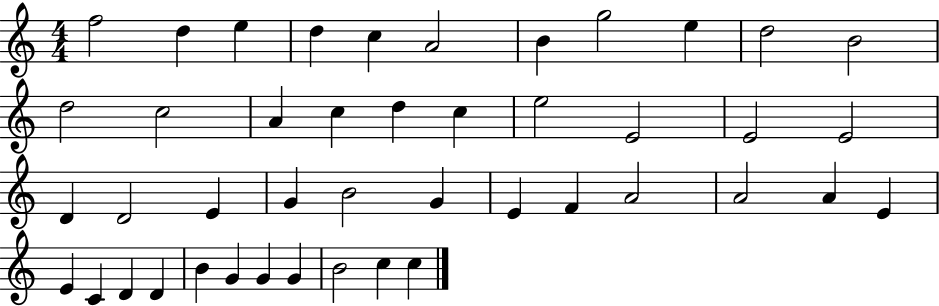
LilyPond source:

{
  \clef treble
  \numericTimeSignature
  \time 4/4
  \key c \major
  f''2 d''4 e''4 | d''4 c''4 a'2 | b'4 g''2 e''4 | d''2 b'2 | \break d''2 c''2 | a'4 c''4 d''4 c''4 | e''2 e'2 | e'2 e'2 | \break d'4 d'2 e'4 | g'4 b'2 g'4 | e'4 f'4 a'2 | a'2 a'4 e'4 | \break e'4 c'4 d'4 d'4 | b'4 g'4 g'4 g'4 | b'2 c''4 c''4 | \bar "|."
}